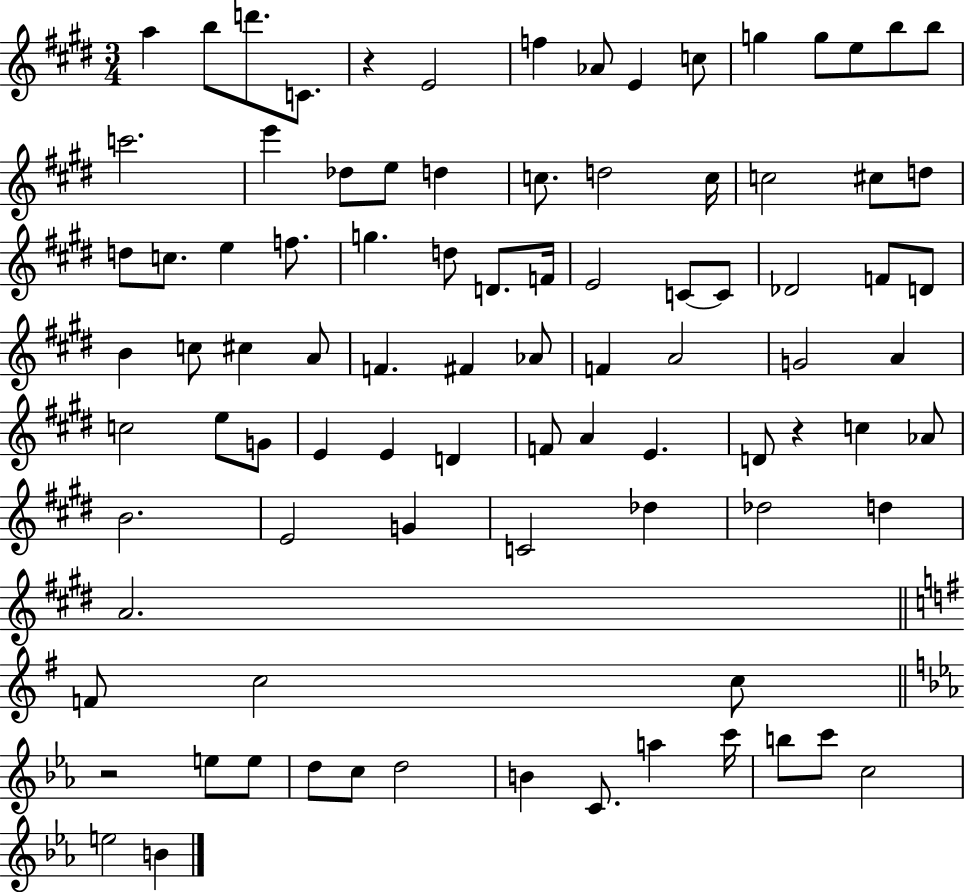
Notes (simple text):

A5/q B5/e D6/e. C4/e. R/q E4/h F5/q Ab4/e E4/q C5/e G5/q G5/e E5/e B5/e B5/e C6/h. E6/q Db5/e E5/e D5/q C5/e. D5/h C5/s C5/h C#5/e D5/e D5/e C5/e. E5/q F5/e. G5/q. D5/e D4/e. F4/s E4/h C4/e C4/e Db4/h F4/e D4/e B4/q C5/e C#5/q A4/e F4/q. F#4/q Ab4/e F4/q A4/h G4/h A4/q C5/h E5/e G4/e E4/q E4/q D4/q F4/e A4/q E4/q. D4/e R/q C5/q Ab4/e B4/h. E4/h G4/q C4/h Db5/q Db5/h D5/q A4/h. F4/e C5/h C5/e R/h E5/e E5/e D5/e C5/e D5/h B4/q C4/e. A5/q C6/s B5/e C6/e C5/h E5/h B4/q